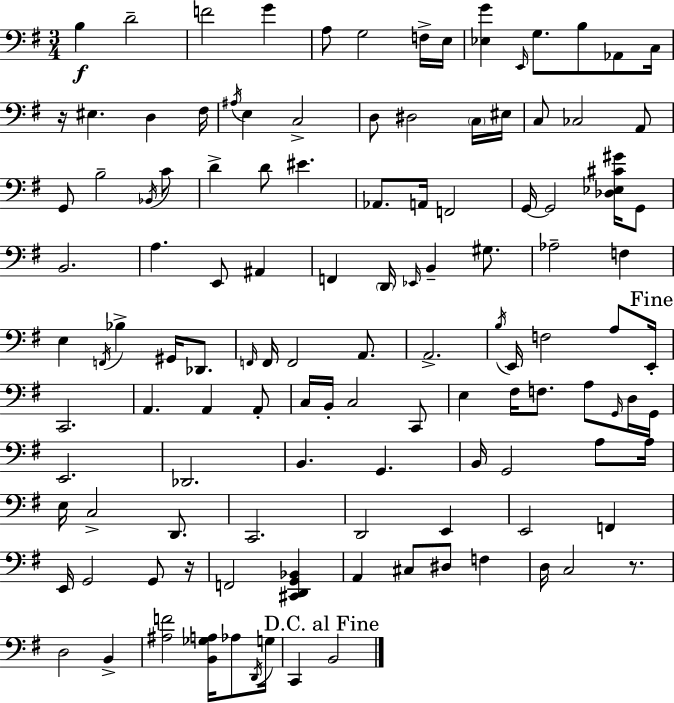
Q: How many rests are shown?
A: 3